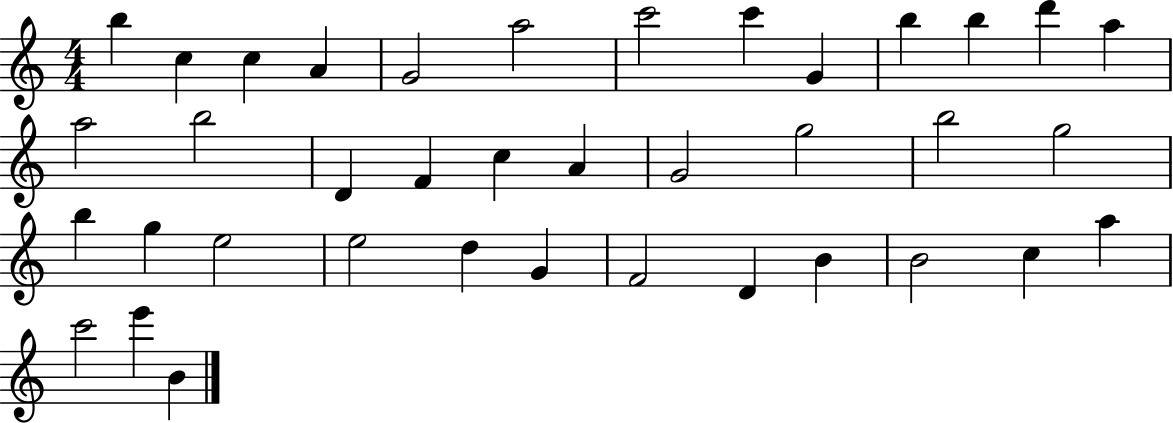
{
  \clef treble
  \numericTimeSignature
  \time 4/4
  \key c \major
  b''4 c''4 c''4 a'4 | g'2 a''2 | c'''2 c'''4 g'4 | b''4 b''4 d'''4 a''4 | \break a''2 b''2 | d'4 f'4 c''4 a'4 | g'2 g''2 | b''2 g''2 | \break b''4 g''4 e''2 | e''2 d''4 g'4 | f'2 d'4 b'4 | b'2 c''4 a''4 | \break c'''2 e'''4 b'4 | \bar "|."
}